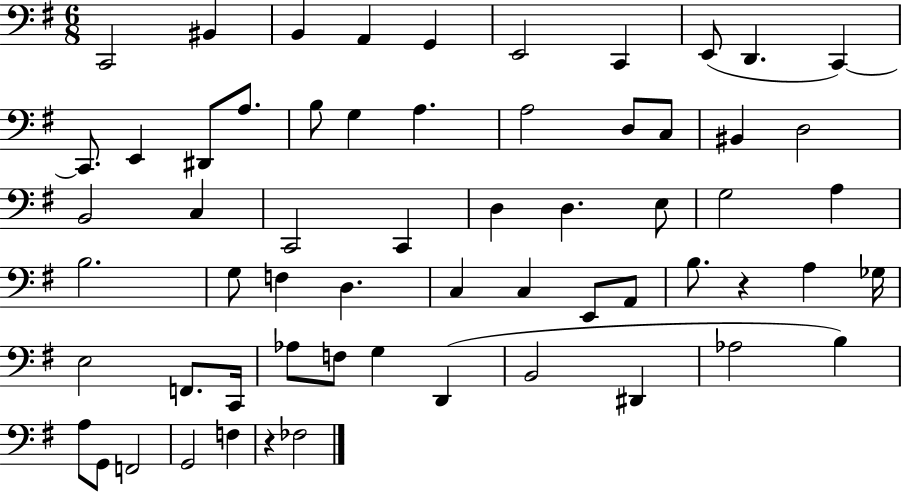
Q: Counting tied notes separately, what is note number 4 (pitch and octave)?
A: A2